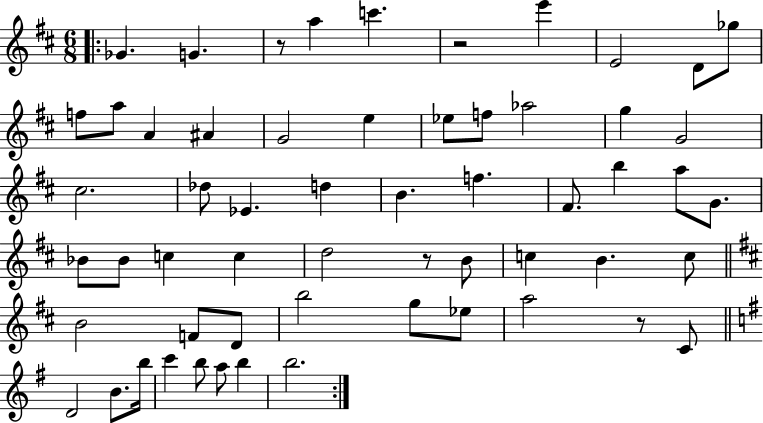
{
  \clef treble
  \numericTimeSignature
  \time 6/8
  \key d \major
  \repeat volta 2 { \bar ".|:" ges'4. g'4. | r8 a''4 c'''4. | r2 e'''4 | e'2 d'8 ges''8 | \break f''8 a''8 a'4 ais'4 | g'2 e''4 | ees''8 f''8 aes''2 | g''4 g'2 | \break cis''2. | des''8 ees'4. d''4 | b'4. f''4. | fis'8. b''4 a''8 g'8. | \break bes'8 bes'8 c''4 c''4 | d''2 r8 b'8 | c''4 b'4. c''8 | \bar "||" \break \key d \major b'2 f'8 d'8 | b''2 g''8 ees''8 | a''2 r8 cis'8 | \bar "||" \break \key g \major d'2 b'8. b''16 | c'''4 b''8 a''8 b''4 | b''2. | }
}